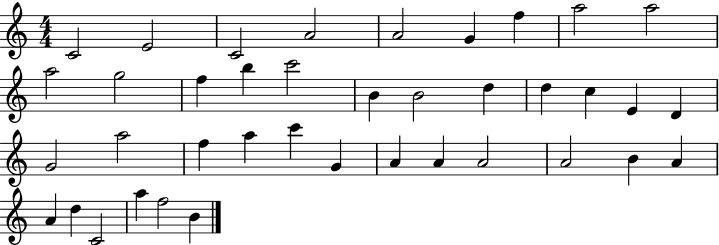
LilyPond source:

{
  \clef treble
  \numericTimeSignature
  \time 4/4
  \key c \major
  c'2 e'2 | c'2 a'2 | a'2 g'4 f''4 | a''2 a''2 | \break a''2 g''2 | f''4 b''4 c'''2 | b'4 b'2 d''4 | d''4 c''4 e'4 d'4 | \break g'2 a''2 | f''4 a''4 c'''4 g'4 | a'4 a'4 a'2 | a'2 b'4 a'4 | \break a'4 d''4 c'2 | a''4 f''2 b'4 | \bar "|."
}